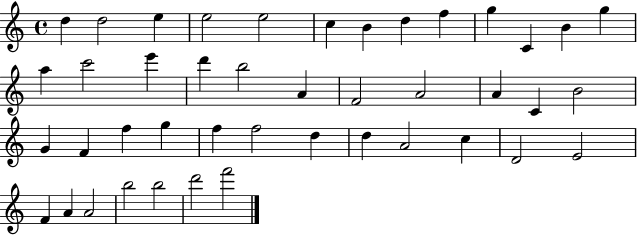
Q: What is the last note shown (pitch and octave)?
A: F6